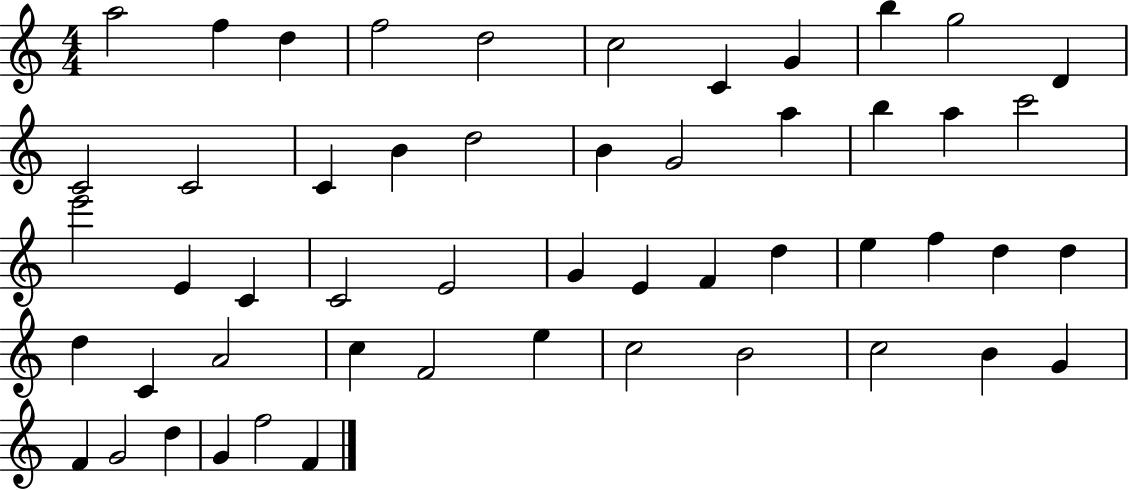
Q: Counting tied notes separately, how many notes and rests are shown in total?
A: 52